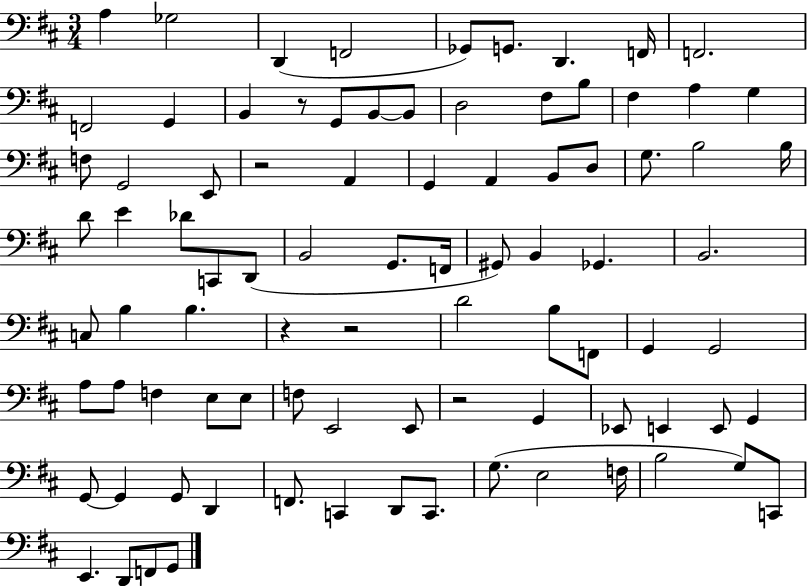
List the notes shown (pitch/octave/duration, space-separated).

A3/q Gb3/h D2/q F2/h Gb2/e G2/e. D2/q. F2/s F2/h. F2/h G2/q B2/q R/e G2/e B2/e B2/e D3/h F#3/e B3/e F#3/q A3/q G3/q F3/e G2/h E2/e R/h A2/q G2/q A2/q B2/e D3/e G3/e. B3/h B3/s D4/e E4/q Db4/e C2/e D2/e B2/h G2/e. F2/s G#2/e B2/q Gb2/q. B2/h. C3/e B3/q B3/q. R/q R/h D4/h B3/e F2/e G2/q G2/h A3/e A3/e F3/q E3/e E3/e F3/e E2/h E2/e R/h G2/q Eb2/e E2/q E2/e G2/q G2/e G2/q G2/e D2/q F2/e. C2/q D2/e C2/e. G3/e. E3/h F3/s B3/h G3/e C2/e E2/q. D2/e F2/e G2/e